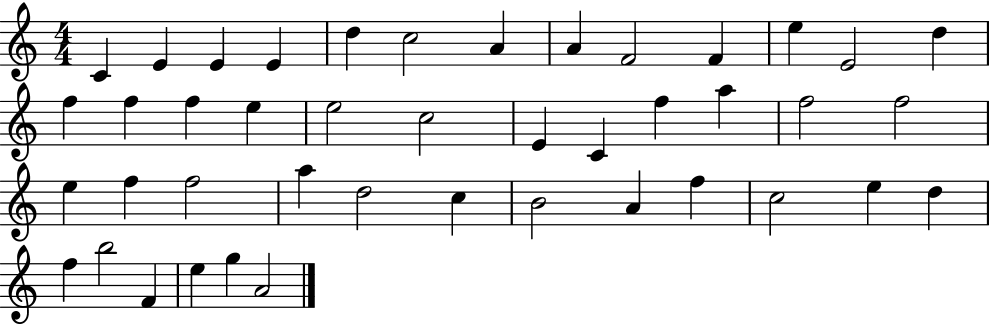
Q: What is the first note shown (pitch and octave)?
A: C4